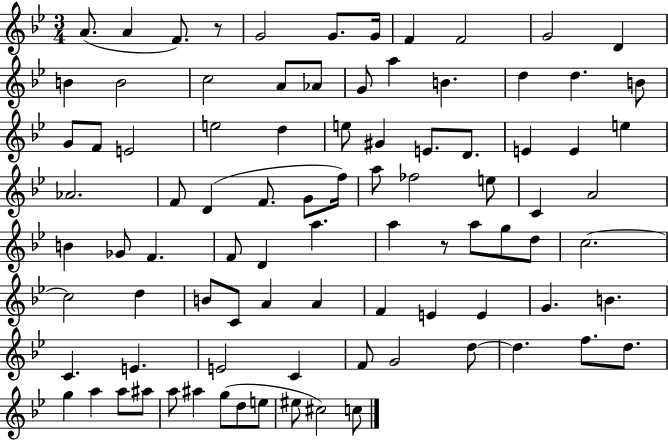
{
  \clef treble
  \numericTimeSignature
  \time 3/4
  \key bes \major
  a'8.( a'4 f'8.) r8 | g'2 g'8. g'16 | f'4 f'2 | g'2 d'4 | \break b'4 b'2 | c''2 a'8 aes'8 | g'8 a''4 b'4. | d''4 d''4. b'8 | \break g'8 f'8 e'2 | e''2 d''4 | e''8 gis'4 e'8. d'8. | e'4 e'4 e''4 | \break aes'2. | f'8 d'4( f'8. g'8 f''16) | a''8 fes''2 e''8 | c'4 a'2 | \break b'4 ges'8 f'4. | f'8 d'4 a''4. | a''4 r8 a''8 g''8 d''8 | c''2.~ | \break c''2 d''4 | b'8 c'8 a'4 a'4 | f'4 e'4 e'4 | g'4. b'4. | \break c'4. e'4. | e'2 c'4 | f'8 g'2 d''8~ | d''4. f''8. d''8. | \break g''4 a''4 a''8 ais''8 | a''8 ais''4 g''8( d''8 e''8 | eis''8 cis''2) c''8 | \bar "|."
}